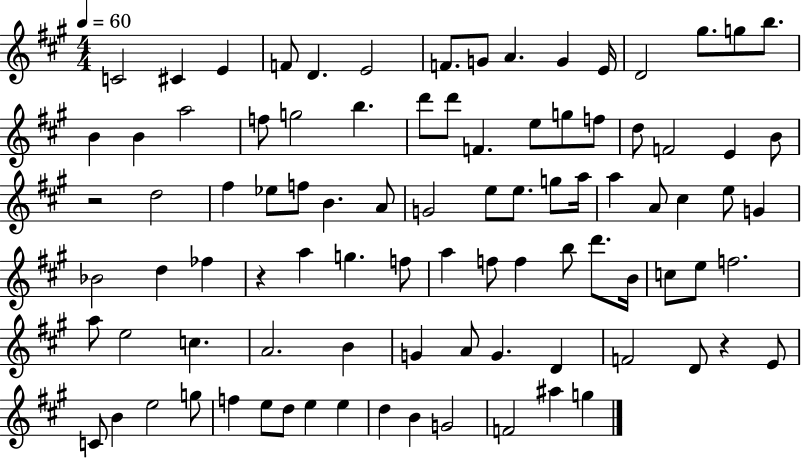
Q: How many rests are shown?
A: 3